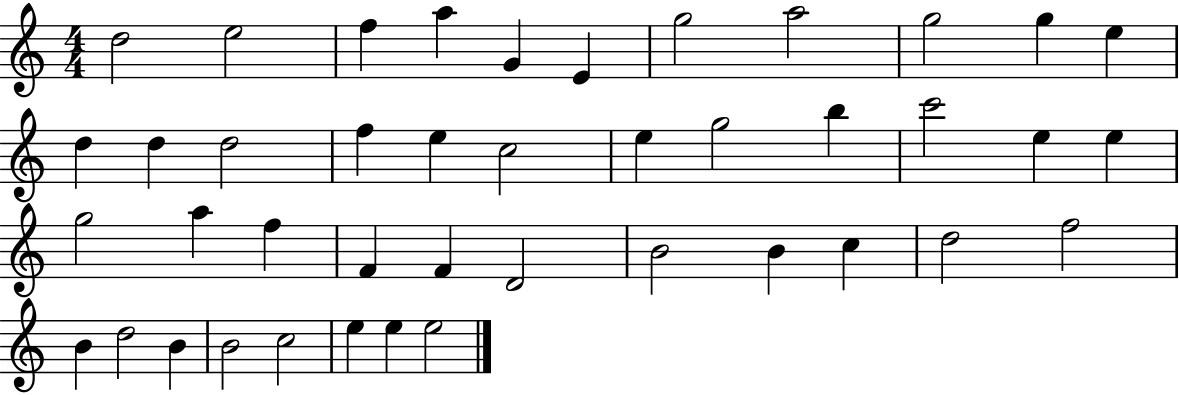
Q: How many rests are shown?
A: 0